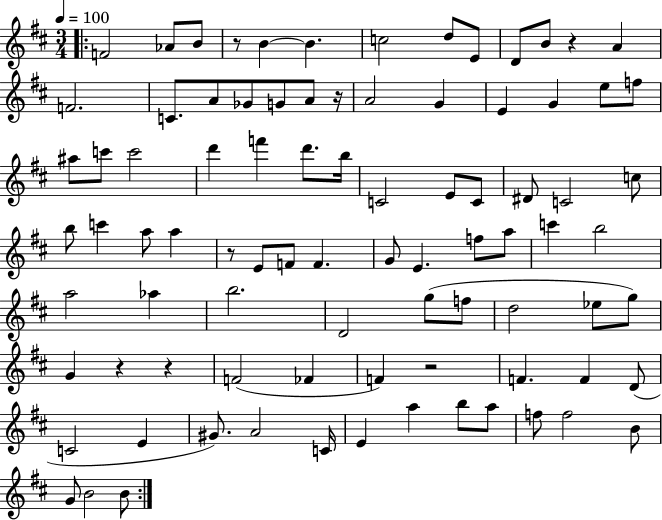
X:1
T:
M:3/4
L:1/8
Q:1/4=100
K:D
|: =F4 _A B | z B2- B3 | =c4 d E | D B z2 A2 |
=F6 | =C3/2 A _G =G A z/2 | A4 G2 | E2 G2 e =f |
^a =c' =c'4 | d'2 =f'2 d'3/2 b/2 | =C4 E =C | ^D =C4 =c |
b =c'2 a a2 | z E =F =F3 | G E3 =f a | =c'2 b4 |
a4 _a2 | b6 | D4 (g =f | d4 _e g) |
G2 z2 z2 | (=F4 _F2 | =F2) z4 | =F3 =F2 (D |
=C4 E2 | ^G3/2) A4 =C/2 | E2 a2 b a | =f =f4 B |
G B4 B :|